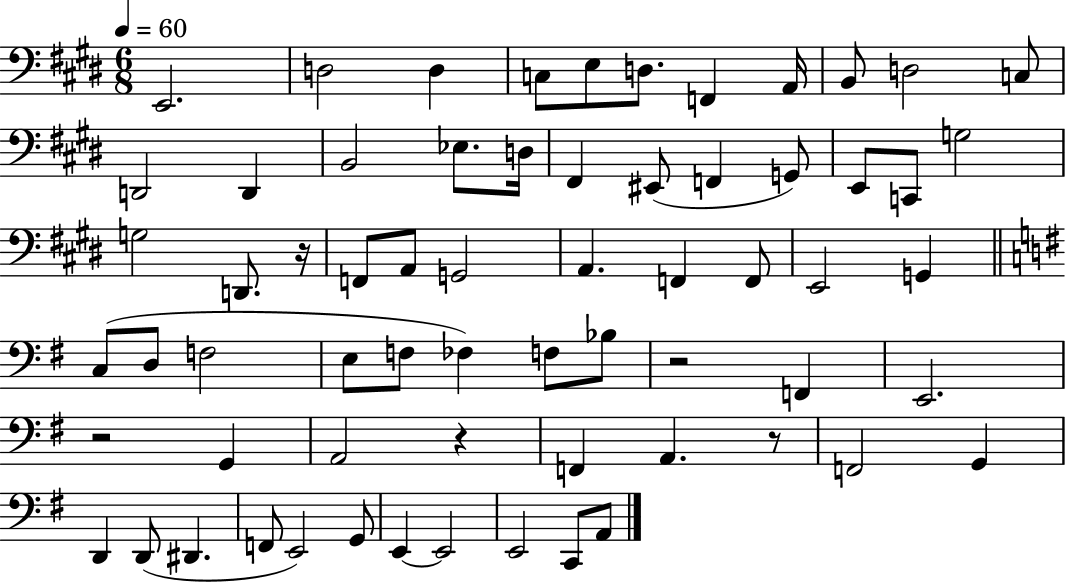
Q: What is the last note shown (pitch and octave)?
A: A2